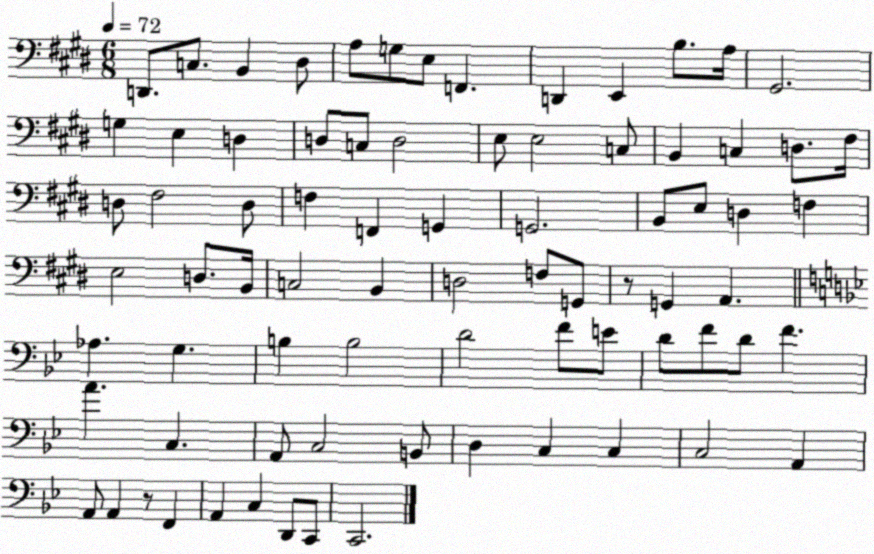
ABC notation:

X:1
T:
M:6/8
L:1/8
Q:1/4=72
K:E clef=bass
=D,,3/2 =C,3/2 B,,2 ^D, | A, =G, E, =F,,3 | =D,,2 E,,2 B,3/2 A,/2 | G,,6 |
=G,2 E,2 =D,2 | =D, =C, =D,4 | E, E,4 =C, | B,,2 =C,2 =D,3/2 F,/2 |
=D, F,4 =D, | =F,2 =F,,2 =G,,2 | =G,,6 | B,, E, =D,2 =F,2 |
E,4 =D,3/2 B,,/2 | =C,4 B,,2 | =D,4 =F, =G,, | z =G,,2 A,,3 ||
K:Bb clef=bass
_A,3 G,3 | =B,2 =B,4 | D4 F =E | D F D F3 |
A3 C,3 | A,, C,4 =B,, | D,2 C,2 C,2 | C,4 A,,2 |
A,, A,,2 z F,,2 | A,,2 C,2 D,, C,, | C,,6 |]